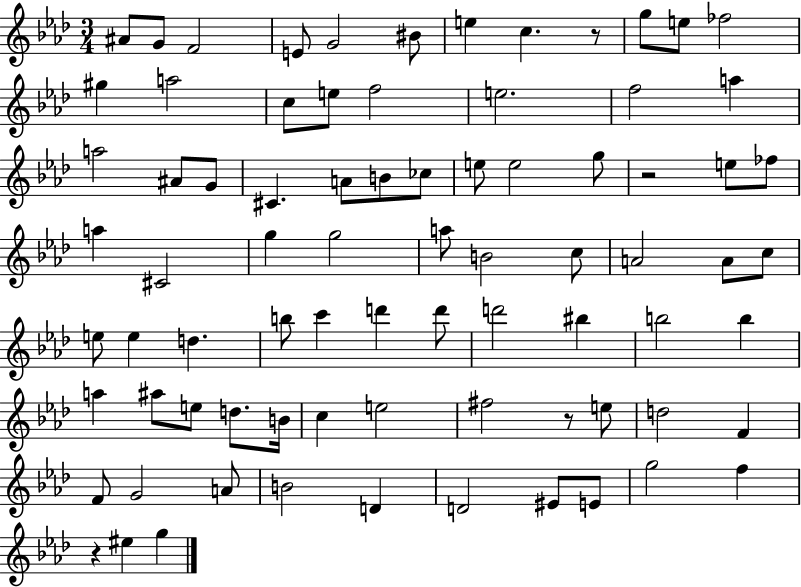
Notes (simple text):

A#4/e G4/e F4/h E4/e G4/h B#4/e E5/q C5/q. R/e G5/e E5/e Fb5/h G#5/q A5/h C5/e E5/e F5/h E5/h. F5/h A5/q A5/h A#4/e G4/e C#4/q. A4/e B4/e Cb5/e E5/e E5/h G5/e R/h E5/e Fb5/e A5/q C#4/h G5/q G5/h A5/e B4/h C5/e A4/h A4/e C5/e E5/e E5/q D5/q. B5/e C6/q D6/q D6/e D6/h B#5/q B5/h B5/q A5/q A#5/e E5/e D5/e. B4/s C5/q E5/h F#5/h R/e E5/e D5/h F4/q F4/e G4/h A4/e B4/h D4/q D4/h E#4/e E4/e G5/h F5/q R/q E#5/q G5/q